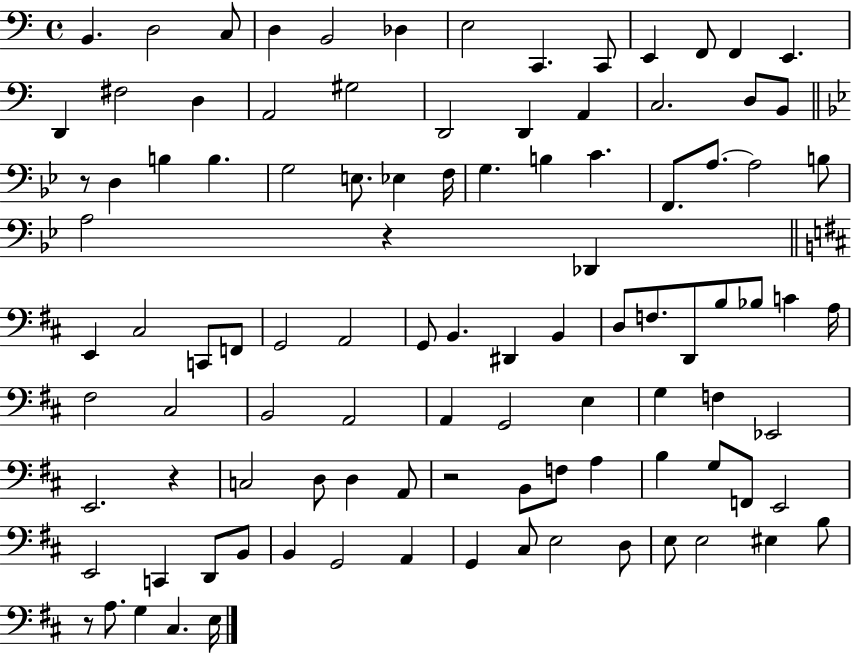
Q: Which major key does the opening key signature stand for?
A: C major